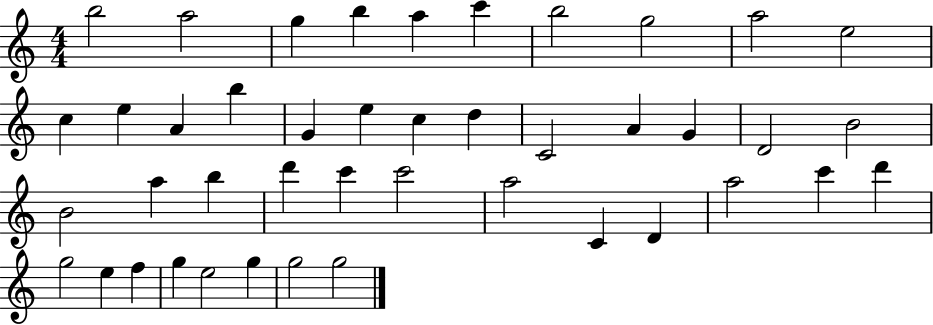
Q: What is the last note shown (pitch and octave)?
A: G5